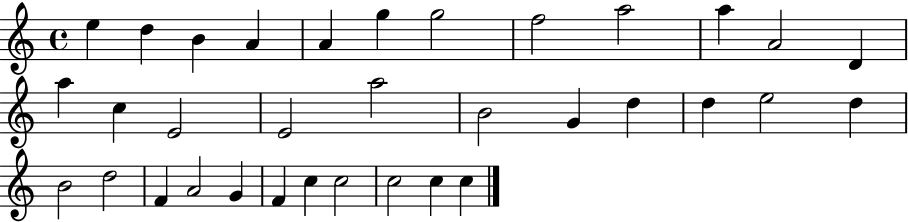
{
  \clef treble
  \time 4/4
  \defaultTimeSignature
  \key c \major
  e''4 d''4 b'4 a'4 | a'4 g''4 g''2 | f''2 a''2 | a''4 a'2 d'4 | \break a''4 c''4 e'2 | e'2 a''2 | b'2 g'4 d''4 | d''4 e''2 d''4 | \break b'2 d''2 | f'4 a'2 g'4 | f'4 c''4 c''2 | c''2 c''4 c''4 | \break \bar "|."
}